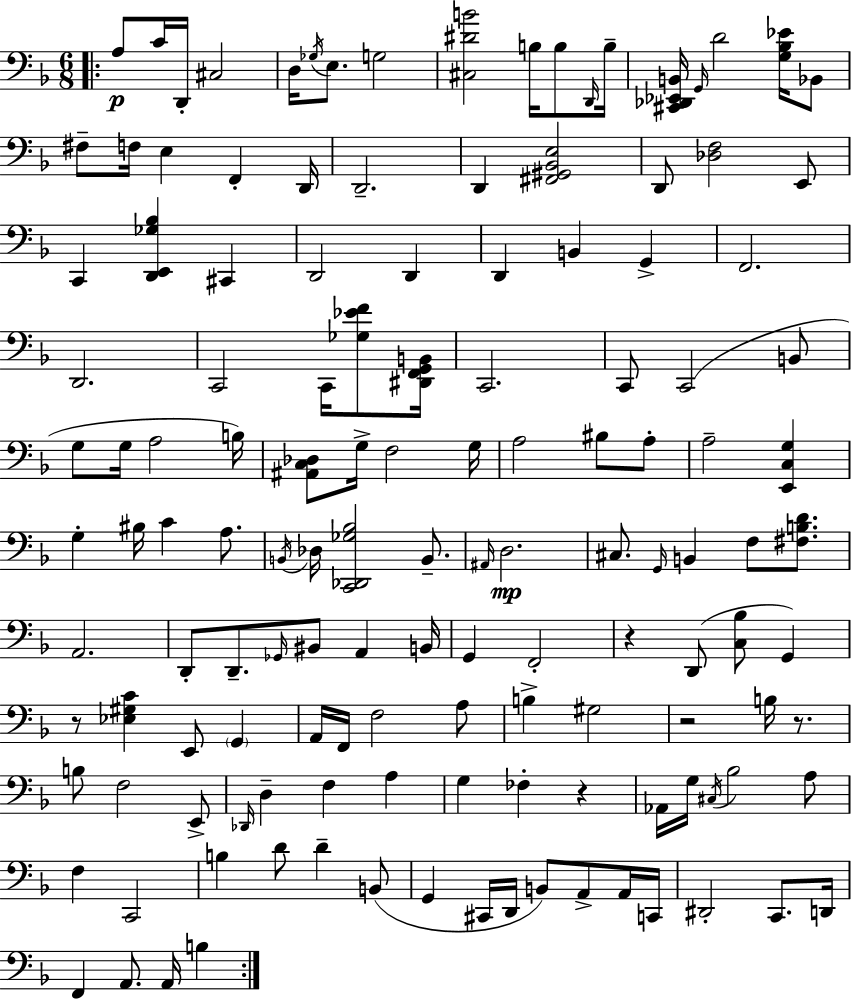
{
  \clef bass
  \numericTimeSignature
  \time 6/8
  \key d \minor
  \repeat volta 2 { \bar ".|:" a8\p c'16 d,16-. cis2 | d16 \acciaccatura { ges16 } e8. g2 | <cis dis' b'>2 b16 b8 \grace { d,16 } b16-- | <cis, des, ees, b,>16 \grace { g,16 } d'2 <g bes ees'>16 bes,8 | \break fis8-- f16 e4 f,4-. d,16 | d,2.-- | d,4 <fis, gis, bes, e>2 | d,8 <des f>2 e,8 | \break c,4 <d, e, ges bes>4 cis,4 | d,2 d,4 | d,4 b,4 g,4-> | f,2. | \break d,2. | c,2 c,16 <ges ees' f'>8 <dis, f, g, b,>16 | c,2. | c,8 c,2( b,8 | \break g8 g16 a2 b16) | <ais, c des>8 g16-> f2 g16 | a2 bis8 a8-. | a2-- <e, c g>4 | \break g4-. bis16 c'4 a8. | \acciaccatura { b,16 } des16 <c, des, ges bes>2 b,8.-- | \grace { ais,16 }\mp d2. | cis8. \grace { g,16 } b,4 f8 <fis b d'>8. | \break a,2. | d,8-. d,8.-- \grace { ges,16 } bis,8 a,4 b,16 | g,4 f,2-. | r4 d,8( <c bes>8 g,4) | \break r8 <ees gis c'>4 e,8 \parenthesize g,4 | a,16 f,16 f2 a8 | b4-> gis2 | r2 b16 r8. | \break b8 f2 e,8-> | \grace { des,16 } d4-- f4 a4 | g4 fes4-. r4 | aes,16 g16 \acciaccatura { cis16 } bes2 a8 | \break f4 c,2 | b4 d'8 d'4-- b,8( | g,4 cis,16 d,16 b,8) a,8-> a,16 c,16 | dis,2-. c,8. d,16 | \break f,4 a,8. a,16 b4 | }
}